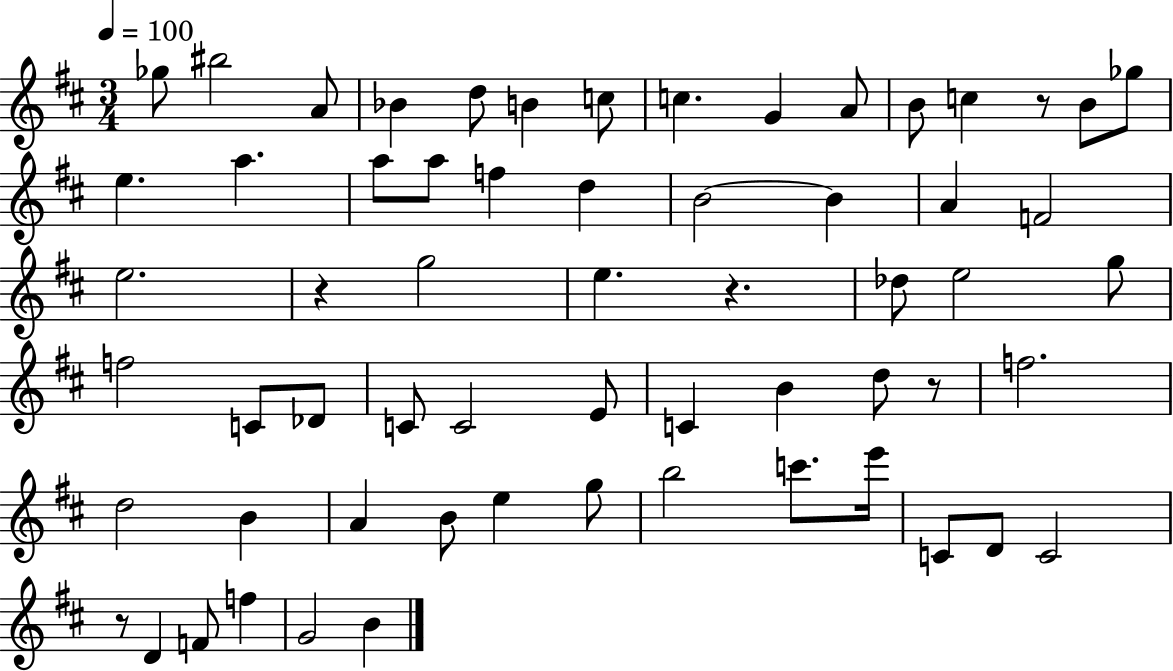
X:1
T:
M:3/4
L:1/8
Q:1/4=100
K:D
_g ^b4 A | _B2 d =B2 =c | =c3 G2 A | B =c2 z B _g |
e3 a3 | a a =f2 d2 | B4- B2 | A2 =F4 |
e6 | z2 g4 | e3 z3 | _d e4 g |
=f4 =C _D | =C =C4 E | =C2 B2 d z | =f6 |
d4 B2 | A2 B e2 g | b4 =c'3/2 e'/2 | =C D =C4 |
z D2 =F =f2 | G4 B2 |]